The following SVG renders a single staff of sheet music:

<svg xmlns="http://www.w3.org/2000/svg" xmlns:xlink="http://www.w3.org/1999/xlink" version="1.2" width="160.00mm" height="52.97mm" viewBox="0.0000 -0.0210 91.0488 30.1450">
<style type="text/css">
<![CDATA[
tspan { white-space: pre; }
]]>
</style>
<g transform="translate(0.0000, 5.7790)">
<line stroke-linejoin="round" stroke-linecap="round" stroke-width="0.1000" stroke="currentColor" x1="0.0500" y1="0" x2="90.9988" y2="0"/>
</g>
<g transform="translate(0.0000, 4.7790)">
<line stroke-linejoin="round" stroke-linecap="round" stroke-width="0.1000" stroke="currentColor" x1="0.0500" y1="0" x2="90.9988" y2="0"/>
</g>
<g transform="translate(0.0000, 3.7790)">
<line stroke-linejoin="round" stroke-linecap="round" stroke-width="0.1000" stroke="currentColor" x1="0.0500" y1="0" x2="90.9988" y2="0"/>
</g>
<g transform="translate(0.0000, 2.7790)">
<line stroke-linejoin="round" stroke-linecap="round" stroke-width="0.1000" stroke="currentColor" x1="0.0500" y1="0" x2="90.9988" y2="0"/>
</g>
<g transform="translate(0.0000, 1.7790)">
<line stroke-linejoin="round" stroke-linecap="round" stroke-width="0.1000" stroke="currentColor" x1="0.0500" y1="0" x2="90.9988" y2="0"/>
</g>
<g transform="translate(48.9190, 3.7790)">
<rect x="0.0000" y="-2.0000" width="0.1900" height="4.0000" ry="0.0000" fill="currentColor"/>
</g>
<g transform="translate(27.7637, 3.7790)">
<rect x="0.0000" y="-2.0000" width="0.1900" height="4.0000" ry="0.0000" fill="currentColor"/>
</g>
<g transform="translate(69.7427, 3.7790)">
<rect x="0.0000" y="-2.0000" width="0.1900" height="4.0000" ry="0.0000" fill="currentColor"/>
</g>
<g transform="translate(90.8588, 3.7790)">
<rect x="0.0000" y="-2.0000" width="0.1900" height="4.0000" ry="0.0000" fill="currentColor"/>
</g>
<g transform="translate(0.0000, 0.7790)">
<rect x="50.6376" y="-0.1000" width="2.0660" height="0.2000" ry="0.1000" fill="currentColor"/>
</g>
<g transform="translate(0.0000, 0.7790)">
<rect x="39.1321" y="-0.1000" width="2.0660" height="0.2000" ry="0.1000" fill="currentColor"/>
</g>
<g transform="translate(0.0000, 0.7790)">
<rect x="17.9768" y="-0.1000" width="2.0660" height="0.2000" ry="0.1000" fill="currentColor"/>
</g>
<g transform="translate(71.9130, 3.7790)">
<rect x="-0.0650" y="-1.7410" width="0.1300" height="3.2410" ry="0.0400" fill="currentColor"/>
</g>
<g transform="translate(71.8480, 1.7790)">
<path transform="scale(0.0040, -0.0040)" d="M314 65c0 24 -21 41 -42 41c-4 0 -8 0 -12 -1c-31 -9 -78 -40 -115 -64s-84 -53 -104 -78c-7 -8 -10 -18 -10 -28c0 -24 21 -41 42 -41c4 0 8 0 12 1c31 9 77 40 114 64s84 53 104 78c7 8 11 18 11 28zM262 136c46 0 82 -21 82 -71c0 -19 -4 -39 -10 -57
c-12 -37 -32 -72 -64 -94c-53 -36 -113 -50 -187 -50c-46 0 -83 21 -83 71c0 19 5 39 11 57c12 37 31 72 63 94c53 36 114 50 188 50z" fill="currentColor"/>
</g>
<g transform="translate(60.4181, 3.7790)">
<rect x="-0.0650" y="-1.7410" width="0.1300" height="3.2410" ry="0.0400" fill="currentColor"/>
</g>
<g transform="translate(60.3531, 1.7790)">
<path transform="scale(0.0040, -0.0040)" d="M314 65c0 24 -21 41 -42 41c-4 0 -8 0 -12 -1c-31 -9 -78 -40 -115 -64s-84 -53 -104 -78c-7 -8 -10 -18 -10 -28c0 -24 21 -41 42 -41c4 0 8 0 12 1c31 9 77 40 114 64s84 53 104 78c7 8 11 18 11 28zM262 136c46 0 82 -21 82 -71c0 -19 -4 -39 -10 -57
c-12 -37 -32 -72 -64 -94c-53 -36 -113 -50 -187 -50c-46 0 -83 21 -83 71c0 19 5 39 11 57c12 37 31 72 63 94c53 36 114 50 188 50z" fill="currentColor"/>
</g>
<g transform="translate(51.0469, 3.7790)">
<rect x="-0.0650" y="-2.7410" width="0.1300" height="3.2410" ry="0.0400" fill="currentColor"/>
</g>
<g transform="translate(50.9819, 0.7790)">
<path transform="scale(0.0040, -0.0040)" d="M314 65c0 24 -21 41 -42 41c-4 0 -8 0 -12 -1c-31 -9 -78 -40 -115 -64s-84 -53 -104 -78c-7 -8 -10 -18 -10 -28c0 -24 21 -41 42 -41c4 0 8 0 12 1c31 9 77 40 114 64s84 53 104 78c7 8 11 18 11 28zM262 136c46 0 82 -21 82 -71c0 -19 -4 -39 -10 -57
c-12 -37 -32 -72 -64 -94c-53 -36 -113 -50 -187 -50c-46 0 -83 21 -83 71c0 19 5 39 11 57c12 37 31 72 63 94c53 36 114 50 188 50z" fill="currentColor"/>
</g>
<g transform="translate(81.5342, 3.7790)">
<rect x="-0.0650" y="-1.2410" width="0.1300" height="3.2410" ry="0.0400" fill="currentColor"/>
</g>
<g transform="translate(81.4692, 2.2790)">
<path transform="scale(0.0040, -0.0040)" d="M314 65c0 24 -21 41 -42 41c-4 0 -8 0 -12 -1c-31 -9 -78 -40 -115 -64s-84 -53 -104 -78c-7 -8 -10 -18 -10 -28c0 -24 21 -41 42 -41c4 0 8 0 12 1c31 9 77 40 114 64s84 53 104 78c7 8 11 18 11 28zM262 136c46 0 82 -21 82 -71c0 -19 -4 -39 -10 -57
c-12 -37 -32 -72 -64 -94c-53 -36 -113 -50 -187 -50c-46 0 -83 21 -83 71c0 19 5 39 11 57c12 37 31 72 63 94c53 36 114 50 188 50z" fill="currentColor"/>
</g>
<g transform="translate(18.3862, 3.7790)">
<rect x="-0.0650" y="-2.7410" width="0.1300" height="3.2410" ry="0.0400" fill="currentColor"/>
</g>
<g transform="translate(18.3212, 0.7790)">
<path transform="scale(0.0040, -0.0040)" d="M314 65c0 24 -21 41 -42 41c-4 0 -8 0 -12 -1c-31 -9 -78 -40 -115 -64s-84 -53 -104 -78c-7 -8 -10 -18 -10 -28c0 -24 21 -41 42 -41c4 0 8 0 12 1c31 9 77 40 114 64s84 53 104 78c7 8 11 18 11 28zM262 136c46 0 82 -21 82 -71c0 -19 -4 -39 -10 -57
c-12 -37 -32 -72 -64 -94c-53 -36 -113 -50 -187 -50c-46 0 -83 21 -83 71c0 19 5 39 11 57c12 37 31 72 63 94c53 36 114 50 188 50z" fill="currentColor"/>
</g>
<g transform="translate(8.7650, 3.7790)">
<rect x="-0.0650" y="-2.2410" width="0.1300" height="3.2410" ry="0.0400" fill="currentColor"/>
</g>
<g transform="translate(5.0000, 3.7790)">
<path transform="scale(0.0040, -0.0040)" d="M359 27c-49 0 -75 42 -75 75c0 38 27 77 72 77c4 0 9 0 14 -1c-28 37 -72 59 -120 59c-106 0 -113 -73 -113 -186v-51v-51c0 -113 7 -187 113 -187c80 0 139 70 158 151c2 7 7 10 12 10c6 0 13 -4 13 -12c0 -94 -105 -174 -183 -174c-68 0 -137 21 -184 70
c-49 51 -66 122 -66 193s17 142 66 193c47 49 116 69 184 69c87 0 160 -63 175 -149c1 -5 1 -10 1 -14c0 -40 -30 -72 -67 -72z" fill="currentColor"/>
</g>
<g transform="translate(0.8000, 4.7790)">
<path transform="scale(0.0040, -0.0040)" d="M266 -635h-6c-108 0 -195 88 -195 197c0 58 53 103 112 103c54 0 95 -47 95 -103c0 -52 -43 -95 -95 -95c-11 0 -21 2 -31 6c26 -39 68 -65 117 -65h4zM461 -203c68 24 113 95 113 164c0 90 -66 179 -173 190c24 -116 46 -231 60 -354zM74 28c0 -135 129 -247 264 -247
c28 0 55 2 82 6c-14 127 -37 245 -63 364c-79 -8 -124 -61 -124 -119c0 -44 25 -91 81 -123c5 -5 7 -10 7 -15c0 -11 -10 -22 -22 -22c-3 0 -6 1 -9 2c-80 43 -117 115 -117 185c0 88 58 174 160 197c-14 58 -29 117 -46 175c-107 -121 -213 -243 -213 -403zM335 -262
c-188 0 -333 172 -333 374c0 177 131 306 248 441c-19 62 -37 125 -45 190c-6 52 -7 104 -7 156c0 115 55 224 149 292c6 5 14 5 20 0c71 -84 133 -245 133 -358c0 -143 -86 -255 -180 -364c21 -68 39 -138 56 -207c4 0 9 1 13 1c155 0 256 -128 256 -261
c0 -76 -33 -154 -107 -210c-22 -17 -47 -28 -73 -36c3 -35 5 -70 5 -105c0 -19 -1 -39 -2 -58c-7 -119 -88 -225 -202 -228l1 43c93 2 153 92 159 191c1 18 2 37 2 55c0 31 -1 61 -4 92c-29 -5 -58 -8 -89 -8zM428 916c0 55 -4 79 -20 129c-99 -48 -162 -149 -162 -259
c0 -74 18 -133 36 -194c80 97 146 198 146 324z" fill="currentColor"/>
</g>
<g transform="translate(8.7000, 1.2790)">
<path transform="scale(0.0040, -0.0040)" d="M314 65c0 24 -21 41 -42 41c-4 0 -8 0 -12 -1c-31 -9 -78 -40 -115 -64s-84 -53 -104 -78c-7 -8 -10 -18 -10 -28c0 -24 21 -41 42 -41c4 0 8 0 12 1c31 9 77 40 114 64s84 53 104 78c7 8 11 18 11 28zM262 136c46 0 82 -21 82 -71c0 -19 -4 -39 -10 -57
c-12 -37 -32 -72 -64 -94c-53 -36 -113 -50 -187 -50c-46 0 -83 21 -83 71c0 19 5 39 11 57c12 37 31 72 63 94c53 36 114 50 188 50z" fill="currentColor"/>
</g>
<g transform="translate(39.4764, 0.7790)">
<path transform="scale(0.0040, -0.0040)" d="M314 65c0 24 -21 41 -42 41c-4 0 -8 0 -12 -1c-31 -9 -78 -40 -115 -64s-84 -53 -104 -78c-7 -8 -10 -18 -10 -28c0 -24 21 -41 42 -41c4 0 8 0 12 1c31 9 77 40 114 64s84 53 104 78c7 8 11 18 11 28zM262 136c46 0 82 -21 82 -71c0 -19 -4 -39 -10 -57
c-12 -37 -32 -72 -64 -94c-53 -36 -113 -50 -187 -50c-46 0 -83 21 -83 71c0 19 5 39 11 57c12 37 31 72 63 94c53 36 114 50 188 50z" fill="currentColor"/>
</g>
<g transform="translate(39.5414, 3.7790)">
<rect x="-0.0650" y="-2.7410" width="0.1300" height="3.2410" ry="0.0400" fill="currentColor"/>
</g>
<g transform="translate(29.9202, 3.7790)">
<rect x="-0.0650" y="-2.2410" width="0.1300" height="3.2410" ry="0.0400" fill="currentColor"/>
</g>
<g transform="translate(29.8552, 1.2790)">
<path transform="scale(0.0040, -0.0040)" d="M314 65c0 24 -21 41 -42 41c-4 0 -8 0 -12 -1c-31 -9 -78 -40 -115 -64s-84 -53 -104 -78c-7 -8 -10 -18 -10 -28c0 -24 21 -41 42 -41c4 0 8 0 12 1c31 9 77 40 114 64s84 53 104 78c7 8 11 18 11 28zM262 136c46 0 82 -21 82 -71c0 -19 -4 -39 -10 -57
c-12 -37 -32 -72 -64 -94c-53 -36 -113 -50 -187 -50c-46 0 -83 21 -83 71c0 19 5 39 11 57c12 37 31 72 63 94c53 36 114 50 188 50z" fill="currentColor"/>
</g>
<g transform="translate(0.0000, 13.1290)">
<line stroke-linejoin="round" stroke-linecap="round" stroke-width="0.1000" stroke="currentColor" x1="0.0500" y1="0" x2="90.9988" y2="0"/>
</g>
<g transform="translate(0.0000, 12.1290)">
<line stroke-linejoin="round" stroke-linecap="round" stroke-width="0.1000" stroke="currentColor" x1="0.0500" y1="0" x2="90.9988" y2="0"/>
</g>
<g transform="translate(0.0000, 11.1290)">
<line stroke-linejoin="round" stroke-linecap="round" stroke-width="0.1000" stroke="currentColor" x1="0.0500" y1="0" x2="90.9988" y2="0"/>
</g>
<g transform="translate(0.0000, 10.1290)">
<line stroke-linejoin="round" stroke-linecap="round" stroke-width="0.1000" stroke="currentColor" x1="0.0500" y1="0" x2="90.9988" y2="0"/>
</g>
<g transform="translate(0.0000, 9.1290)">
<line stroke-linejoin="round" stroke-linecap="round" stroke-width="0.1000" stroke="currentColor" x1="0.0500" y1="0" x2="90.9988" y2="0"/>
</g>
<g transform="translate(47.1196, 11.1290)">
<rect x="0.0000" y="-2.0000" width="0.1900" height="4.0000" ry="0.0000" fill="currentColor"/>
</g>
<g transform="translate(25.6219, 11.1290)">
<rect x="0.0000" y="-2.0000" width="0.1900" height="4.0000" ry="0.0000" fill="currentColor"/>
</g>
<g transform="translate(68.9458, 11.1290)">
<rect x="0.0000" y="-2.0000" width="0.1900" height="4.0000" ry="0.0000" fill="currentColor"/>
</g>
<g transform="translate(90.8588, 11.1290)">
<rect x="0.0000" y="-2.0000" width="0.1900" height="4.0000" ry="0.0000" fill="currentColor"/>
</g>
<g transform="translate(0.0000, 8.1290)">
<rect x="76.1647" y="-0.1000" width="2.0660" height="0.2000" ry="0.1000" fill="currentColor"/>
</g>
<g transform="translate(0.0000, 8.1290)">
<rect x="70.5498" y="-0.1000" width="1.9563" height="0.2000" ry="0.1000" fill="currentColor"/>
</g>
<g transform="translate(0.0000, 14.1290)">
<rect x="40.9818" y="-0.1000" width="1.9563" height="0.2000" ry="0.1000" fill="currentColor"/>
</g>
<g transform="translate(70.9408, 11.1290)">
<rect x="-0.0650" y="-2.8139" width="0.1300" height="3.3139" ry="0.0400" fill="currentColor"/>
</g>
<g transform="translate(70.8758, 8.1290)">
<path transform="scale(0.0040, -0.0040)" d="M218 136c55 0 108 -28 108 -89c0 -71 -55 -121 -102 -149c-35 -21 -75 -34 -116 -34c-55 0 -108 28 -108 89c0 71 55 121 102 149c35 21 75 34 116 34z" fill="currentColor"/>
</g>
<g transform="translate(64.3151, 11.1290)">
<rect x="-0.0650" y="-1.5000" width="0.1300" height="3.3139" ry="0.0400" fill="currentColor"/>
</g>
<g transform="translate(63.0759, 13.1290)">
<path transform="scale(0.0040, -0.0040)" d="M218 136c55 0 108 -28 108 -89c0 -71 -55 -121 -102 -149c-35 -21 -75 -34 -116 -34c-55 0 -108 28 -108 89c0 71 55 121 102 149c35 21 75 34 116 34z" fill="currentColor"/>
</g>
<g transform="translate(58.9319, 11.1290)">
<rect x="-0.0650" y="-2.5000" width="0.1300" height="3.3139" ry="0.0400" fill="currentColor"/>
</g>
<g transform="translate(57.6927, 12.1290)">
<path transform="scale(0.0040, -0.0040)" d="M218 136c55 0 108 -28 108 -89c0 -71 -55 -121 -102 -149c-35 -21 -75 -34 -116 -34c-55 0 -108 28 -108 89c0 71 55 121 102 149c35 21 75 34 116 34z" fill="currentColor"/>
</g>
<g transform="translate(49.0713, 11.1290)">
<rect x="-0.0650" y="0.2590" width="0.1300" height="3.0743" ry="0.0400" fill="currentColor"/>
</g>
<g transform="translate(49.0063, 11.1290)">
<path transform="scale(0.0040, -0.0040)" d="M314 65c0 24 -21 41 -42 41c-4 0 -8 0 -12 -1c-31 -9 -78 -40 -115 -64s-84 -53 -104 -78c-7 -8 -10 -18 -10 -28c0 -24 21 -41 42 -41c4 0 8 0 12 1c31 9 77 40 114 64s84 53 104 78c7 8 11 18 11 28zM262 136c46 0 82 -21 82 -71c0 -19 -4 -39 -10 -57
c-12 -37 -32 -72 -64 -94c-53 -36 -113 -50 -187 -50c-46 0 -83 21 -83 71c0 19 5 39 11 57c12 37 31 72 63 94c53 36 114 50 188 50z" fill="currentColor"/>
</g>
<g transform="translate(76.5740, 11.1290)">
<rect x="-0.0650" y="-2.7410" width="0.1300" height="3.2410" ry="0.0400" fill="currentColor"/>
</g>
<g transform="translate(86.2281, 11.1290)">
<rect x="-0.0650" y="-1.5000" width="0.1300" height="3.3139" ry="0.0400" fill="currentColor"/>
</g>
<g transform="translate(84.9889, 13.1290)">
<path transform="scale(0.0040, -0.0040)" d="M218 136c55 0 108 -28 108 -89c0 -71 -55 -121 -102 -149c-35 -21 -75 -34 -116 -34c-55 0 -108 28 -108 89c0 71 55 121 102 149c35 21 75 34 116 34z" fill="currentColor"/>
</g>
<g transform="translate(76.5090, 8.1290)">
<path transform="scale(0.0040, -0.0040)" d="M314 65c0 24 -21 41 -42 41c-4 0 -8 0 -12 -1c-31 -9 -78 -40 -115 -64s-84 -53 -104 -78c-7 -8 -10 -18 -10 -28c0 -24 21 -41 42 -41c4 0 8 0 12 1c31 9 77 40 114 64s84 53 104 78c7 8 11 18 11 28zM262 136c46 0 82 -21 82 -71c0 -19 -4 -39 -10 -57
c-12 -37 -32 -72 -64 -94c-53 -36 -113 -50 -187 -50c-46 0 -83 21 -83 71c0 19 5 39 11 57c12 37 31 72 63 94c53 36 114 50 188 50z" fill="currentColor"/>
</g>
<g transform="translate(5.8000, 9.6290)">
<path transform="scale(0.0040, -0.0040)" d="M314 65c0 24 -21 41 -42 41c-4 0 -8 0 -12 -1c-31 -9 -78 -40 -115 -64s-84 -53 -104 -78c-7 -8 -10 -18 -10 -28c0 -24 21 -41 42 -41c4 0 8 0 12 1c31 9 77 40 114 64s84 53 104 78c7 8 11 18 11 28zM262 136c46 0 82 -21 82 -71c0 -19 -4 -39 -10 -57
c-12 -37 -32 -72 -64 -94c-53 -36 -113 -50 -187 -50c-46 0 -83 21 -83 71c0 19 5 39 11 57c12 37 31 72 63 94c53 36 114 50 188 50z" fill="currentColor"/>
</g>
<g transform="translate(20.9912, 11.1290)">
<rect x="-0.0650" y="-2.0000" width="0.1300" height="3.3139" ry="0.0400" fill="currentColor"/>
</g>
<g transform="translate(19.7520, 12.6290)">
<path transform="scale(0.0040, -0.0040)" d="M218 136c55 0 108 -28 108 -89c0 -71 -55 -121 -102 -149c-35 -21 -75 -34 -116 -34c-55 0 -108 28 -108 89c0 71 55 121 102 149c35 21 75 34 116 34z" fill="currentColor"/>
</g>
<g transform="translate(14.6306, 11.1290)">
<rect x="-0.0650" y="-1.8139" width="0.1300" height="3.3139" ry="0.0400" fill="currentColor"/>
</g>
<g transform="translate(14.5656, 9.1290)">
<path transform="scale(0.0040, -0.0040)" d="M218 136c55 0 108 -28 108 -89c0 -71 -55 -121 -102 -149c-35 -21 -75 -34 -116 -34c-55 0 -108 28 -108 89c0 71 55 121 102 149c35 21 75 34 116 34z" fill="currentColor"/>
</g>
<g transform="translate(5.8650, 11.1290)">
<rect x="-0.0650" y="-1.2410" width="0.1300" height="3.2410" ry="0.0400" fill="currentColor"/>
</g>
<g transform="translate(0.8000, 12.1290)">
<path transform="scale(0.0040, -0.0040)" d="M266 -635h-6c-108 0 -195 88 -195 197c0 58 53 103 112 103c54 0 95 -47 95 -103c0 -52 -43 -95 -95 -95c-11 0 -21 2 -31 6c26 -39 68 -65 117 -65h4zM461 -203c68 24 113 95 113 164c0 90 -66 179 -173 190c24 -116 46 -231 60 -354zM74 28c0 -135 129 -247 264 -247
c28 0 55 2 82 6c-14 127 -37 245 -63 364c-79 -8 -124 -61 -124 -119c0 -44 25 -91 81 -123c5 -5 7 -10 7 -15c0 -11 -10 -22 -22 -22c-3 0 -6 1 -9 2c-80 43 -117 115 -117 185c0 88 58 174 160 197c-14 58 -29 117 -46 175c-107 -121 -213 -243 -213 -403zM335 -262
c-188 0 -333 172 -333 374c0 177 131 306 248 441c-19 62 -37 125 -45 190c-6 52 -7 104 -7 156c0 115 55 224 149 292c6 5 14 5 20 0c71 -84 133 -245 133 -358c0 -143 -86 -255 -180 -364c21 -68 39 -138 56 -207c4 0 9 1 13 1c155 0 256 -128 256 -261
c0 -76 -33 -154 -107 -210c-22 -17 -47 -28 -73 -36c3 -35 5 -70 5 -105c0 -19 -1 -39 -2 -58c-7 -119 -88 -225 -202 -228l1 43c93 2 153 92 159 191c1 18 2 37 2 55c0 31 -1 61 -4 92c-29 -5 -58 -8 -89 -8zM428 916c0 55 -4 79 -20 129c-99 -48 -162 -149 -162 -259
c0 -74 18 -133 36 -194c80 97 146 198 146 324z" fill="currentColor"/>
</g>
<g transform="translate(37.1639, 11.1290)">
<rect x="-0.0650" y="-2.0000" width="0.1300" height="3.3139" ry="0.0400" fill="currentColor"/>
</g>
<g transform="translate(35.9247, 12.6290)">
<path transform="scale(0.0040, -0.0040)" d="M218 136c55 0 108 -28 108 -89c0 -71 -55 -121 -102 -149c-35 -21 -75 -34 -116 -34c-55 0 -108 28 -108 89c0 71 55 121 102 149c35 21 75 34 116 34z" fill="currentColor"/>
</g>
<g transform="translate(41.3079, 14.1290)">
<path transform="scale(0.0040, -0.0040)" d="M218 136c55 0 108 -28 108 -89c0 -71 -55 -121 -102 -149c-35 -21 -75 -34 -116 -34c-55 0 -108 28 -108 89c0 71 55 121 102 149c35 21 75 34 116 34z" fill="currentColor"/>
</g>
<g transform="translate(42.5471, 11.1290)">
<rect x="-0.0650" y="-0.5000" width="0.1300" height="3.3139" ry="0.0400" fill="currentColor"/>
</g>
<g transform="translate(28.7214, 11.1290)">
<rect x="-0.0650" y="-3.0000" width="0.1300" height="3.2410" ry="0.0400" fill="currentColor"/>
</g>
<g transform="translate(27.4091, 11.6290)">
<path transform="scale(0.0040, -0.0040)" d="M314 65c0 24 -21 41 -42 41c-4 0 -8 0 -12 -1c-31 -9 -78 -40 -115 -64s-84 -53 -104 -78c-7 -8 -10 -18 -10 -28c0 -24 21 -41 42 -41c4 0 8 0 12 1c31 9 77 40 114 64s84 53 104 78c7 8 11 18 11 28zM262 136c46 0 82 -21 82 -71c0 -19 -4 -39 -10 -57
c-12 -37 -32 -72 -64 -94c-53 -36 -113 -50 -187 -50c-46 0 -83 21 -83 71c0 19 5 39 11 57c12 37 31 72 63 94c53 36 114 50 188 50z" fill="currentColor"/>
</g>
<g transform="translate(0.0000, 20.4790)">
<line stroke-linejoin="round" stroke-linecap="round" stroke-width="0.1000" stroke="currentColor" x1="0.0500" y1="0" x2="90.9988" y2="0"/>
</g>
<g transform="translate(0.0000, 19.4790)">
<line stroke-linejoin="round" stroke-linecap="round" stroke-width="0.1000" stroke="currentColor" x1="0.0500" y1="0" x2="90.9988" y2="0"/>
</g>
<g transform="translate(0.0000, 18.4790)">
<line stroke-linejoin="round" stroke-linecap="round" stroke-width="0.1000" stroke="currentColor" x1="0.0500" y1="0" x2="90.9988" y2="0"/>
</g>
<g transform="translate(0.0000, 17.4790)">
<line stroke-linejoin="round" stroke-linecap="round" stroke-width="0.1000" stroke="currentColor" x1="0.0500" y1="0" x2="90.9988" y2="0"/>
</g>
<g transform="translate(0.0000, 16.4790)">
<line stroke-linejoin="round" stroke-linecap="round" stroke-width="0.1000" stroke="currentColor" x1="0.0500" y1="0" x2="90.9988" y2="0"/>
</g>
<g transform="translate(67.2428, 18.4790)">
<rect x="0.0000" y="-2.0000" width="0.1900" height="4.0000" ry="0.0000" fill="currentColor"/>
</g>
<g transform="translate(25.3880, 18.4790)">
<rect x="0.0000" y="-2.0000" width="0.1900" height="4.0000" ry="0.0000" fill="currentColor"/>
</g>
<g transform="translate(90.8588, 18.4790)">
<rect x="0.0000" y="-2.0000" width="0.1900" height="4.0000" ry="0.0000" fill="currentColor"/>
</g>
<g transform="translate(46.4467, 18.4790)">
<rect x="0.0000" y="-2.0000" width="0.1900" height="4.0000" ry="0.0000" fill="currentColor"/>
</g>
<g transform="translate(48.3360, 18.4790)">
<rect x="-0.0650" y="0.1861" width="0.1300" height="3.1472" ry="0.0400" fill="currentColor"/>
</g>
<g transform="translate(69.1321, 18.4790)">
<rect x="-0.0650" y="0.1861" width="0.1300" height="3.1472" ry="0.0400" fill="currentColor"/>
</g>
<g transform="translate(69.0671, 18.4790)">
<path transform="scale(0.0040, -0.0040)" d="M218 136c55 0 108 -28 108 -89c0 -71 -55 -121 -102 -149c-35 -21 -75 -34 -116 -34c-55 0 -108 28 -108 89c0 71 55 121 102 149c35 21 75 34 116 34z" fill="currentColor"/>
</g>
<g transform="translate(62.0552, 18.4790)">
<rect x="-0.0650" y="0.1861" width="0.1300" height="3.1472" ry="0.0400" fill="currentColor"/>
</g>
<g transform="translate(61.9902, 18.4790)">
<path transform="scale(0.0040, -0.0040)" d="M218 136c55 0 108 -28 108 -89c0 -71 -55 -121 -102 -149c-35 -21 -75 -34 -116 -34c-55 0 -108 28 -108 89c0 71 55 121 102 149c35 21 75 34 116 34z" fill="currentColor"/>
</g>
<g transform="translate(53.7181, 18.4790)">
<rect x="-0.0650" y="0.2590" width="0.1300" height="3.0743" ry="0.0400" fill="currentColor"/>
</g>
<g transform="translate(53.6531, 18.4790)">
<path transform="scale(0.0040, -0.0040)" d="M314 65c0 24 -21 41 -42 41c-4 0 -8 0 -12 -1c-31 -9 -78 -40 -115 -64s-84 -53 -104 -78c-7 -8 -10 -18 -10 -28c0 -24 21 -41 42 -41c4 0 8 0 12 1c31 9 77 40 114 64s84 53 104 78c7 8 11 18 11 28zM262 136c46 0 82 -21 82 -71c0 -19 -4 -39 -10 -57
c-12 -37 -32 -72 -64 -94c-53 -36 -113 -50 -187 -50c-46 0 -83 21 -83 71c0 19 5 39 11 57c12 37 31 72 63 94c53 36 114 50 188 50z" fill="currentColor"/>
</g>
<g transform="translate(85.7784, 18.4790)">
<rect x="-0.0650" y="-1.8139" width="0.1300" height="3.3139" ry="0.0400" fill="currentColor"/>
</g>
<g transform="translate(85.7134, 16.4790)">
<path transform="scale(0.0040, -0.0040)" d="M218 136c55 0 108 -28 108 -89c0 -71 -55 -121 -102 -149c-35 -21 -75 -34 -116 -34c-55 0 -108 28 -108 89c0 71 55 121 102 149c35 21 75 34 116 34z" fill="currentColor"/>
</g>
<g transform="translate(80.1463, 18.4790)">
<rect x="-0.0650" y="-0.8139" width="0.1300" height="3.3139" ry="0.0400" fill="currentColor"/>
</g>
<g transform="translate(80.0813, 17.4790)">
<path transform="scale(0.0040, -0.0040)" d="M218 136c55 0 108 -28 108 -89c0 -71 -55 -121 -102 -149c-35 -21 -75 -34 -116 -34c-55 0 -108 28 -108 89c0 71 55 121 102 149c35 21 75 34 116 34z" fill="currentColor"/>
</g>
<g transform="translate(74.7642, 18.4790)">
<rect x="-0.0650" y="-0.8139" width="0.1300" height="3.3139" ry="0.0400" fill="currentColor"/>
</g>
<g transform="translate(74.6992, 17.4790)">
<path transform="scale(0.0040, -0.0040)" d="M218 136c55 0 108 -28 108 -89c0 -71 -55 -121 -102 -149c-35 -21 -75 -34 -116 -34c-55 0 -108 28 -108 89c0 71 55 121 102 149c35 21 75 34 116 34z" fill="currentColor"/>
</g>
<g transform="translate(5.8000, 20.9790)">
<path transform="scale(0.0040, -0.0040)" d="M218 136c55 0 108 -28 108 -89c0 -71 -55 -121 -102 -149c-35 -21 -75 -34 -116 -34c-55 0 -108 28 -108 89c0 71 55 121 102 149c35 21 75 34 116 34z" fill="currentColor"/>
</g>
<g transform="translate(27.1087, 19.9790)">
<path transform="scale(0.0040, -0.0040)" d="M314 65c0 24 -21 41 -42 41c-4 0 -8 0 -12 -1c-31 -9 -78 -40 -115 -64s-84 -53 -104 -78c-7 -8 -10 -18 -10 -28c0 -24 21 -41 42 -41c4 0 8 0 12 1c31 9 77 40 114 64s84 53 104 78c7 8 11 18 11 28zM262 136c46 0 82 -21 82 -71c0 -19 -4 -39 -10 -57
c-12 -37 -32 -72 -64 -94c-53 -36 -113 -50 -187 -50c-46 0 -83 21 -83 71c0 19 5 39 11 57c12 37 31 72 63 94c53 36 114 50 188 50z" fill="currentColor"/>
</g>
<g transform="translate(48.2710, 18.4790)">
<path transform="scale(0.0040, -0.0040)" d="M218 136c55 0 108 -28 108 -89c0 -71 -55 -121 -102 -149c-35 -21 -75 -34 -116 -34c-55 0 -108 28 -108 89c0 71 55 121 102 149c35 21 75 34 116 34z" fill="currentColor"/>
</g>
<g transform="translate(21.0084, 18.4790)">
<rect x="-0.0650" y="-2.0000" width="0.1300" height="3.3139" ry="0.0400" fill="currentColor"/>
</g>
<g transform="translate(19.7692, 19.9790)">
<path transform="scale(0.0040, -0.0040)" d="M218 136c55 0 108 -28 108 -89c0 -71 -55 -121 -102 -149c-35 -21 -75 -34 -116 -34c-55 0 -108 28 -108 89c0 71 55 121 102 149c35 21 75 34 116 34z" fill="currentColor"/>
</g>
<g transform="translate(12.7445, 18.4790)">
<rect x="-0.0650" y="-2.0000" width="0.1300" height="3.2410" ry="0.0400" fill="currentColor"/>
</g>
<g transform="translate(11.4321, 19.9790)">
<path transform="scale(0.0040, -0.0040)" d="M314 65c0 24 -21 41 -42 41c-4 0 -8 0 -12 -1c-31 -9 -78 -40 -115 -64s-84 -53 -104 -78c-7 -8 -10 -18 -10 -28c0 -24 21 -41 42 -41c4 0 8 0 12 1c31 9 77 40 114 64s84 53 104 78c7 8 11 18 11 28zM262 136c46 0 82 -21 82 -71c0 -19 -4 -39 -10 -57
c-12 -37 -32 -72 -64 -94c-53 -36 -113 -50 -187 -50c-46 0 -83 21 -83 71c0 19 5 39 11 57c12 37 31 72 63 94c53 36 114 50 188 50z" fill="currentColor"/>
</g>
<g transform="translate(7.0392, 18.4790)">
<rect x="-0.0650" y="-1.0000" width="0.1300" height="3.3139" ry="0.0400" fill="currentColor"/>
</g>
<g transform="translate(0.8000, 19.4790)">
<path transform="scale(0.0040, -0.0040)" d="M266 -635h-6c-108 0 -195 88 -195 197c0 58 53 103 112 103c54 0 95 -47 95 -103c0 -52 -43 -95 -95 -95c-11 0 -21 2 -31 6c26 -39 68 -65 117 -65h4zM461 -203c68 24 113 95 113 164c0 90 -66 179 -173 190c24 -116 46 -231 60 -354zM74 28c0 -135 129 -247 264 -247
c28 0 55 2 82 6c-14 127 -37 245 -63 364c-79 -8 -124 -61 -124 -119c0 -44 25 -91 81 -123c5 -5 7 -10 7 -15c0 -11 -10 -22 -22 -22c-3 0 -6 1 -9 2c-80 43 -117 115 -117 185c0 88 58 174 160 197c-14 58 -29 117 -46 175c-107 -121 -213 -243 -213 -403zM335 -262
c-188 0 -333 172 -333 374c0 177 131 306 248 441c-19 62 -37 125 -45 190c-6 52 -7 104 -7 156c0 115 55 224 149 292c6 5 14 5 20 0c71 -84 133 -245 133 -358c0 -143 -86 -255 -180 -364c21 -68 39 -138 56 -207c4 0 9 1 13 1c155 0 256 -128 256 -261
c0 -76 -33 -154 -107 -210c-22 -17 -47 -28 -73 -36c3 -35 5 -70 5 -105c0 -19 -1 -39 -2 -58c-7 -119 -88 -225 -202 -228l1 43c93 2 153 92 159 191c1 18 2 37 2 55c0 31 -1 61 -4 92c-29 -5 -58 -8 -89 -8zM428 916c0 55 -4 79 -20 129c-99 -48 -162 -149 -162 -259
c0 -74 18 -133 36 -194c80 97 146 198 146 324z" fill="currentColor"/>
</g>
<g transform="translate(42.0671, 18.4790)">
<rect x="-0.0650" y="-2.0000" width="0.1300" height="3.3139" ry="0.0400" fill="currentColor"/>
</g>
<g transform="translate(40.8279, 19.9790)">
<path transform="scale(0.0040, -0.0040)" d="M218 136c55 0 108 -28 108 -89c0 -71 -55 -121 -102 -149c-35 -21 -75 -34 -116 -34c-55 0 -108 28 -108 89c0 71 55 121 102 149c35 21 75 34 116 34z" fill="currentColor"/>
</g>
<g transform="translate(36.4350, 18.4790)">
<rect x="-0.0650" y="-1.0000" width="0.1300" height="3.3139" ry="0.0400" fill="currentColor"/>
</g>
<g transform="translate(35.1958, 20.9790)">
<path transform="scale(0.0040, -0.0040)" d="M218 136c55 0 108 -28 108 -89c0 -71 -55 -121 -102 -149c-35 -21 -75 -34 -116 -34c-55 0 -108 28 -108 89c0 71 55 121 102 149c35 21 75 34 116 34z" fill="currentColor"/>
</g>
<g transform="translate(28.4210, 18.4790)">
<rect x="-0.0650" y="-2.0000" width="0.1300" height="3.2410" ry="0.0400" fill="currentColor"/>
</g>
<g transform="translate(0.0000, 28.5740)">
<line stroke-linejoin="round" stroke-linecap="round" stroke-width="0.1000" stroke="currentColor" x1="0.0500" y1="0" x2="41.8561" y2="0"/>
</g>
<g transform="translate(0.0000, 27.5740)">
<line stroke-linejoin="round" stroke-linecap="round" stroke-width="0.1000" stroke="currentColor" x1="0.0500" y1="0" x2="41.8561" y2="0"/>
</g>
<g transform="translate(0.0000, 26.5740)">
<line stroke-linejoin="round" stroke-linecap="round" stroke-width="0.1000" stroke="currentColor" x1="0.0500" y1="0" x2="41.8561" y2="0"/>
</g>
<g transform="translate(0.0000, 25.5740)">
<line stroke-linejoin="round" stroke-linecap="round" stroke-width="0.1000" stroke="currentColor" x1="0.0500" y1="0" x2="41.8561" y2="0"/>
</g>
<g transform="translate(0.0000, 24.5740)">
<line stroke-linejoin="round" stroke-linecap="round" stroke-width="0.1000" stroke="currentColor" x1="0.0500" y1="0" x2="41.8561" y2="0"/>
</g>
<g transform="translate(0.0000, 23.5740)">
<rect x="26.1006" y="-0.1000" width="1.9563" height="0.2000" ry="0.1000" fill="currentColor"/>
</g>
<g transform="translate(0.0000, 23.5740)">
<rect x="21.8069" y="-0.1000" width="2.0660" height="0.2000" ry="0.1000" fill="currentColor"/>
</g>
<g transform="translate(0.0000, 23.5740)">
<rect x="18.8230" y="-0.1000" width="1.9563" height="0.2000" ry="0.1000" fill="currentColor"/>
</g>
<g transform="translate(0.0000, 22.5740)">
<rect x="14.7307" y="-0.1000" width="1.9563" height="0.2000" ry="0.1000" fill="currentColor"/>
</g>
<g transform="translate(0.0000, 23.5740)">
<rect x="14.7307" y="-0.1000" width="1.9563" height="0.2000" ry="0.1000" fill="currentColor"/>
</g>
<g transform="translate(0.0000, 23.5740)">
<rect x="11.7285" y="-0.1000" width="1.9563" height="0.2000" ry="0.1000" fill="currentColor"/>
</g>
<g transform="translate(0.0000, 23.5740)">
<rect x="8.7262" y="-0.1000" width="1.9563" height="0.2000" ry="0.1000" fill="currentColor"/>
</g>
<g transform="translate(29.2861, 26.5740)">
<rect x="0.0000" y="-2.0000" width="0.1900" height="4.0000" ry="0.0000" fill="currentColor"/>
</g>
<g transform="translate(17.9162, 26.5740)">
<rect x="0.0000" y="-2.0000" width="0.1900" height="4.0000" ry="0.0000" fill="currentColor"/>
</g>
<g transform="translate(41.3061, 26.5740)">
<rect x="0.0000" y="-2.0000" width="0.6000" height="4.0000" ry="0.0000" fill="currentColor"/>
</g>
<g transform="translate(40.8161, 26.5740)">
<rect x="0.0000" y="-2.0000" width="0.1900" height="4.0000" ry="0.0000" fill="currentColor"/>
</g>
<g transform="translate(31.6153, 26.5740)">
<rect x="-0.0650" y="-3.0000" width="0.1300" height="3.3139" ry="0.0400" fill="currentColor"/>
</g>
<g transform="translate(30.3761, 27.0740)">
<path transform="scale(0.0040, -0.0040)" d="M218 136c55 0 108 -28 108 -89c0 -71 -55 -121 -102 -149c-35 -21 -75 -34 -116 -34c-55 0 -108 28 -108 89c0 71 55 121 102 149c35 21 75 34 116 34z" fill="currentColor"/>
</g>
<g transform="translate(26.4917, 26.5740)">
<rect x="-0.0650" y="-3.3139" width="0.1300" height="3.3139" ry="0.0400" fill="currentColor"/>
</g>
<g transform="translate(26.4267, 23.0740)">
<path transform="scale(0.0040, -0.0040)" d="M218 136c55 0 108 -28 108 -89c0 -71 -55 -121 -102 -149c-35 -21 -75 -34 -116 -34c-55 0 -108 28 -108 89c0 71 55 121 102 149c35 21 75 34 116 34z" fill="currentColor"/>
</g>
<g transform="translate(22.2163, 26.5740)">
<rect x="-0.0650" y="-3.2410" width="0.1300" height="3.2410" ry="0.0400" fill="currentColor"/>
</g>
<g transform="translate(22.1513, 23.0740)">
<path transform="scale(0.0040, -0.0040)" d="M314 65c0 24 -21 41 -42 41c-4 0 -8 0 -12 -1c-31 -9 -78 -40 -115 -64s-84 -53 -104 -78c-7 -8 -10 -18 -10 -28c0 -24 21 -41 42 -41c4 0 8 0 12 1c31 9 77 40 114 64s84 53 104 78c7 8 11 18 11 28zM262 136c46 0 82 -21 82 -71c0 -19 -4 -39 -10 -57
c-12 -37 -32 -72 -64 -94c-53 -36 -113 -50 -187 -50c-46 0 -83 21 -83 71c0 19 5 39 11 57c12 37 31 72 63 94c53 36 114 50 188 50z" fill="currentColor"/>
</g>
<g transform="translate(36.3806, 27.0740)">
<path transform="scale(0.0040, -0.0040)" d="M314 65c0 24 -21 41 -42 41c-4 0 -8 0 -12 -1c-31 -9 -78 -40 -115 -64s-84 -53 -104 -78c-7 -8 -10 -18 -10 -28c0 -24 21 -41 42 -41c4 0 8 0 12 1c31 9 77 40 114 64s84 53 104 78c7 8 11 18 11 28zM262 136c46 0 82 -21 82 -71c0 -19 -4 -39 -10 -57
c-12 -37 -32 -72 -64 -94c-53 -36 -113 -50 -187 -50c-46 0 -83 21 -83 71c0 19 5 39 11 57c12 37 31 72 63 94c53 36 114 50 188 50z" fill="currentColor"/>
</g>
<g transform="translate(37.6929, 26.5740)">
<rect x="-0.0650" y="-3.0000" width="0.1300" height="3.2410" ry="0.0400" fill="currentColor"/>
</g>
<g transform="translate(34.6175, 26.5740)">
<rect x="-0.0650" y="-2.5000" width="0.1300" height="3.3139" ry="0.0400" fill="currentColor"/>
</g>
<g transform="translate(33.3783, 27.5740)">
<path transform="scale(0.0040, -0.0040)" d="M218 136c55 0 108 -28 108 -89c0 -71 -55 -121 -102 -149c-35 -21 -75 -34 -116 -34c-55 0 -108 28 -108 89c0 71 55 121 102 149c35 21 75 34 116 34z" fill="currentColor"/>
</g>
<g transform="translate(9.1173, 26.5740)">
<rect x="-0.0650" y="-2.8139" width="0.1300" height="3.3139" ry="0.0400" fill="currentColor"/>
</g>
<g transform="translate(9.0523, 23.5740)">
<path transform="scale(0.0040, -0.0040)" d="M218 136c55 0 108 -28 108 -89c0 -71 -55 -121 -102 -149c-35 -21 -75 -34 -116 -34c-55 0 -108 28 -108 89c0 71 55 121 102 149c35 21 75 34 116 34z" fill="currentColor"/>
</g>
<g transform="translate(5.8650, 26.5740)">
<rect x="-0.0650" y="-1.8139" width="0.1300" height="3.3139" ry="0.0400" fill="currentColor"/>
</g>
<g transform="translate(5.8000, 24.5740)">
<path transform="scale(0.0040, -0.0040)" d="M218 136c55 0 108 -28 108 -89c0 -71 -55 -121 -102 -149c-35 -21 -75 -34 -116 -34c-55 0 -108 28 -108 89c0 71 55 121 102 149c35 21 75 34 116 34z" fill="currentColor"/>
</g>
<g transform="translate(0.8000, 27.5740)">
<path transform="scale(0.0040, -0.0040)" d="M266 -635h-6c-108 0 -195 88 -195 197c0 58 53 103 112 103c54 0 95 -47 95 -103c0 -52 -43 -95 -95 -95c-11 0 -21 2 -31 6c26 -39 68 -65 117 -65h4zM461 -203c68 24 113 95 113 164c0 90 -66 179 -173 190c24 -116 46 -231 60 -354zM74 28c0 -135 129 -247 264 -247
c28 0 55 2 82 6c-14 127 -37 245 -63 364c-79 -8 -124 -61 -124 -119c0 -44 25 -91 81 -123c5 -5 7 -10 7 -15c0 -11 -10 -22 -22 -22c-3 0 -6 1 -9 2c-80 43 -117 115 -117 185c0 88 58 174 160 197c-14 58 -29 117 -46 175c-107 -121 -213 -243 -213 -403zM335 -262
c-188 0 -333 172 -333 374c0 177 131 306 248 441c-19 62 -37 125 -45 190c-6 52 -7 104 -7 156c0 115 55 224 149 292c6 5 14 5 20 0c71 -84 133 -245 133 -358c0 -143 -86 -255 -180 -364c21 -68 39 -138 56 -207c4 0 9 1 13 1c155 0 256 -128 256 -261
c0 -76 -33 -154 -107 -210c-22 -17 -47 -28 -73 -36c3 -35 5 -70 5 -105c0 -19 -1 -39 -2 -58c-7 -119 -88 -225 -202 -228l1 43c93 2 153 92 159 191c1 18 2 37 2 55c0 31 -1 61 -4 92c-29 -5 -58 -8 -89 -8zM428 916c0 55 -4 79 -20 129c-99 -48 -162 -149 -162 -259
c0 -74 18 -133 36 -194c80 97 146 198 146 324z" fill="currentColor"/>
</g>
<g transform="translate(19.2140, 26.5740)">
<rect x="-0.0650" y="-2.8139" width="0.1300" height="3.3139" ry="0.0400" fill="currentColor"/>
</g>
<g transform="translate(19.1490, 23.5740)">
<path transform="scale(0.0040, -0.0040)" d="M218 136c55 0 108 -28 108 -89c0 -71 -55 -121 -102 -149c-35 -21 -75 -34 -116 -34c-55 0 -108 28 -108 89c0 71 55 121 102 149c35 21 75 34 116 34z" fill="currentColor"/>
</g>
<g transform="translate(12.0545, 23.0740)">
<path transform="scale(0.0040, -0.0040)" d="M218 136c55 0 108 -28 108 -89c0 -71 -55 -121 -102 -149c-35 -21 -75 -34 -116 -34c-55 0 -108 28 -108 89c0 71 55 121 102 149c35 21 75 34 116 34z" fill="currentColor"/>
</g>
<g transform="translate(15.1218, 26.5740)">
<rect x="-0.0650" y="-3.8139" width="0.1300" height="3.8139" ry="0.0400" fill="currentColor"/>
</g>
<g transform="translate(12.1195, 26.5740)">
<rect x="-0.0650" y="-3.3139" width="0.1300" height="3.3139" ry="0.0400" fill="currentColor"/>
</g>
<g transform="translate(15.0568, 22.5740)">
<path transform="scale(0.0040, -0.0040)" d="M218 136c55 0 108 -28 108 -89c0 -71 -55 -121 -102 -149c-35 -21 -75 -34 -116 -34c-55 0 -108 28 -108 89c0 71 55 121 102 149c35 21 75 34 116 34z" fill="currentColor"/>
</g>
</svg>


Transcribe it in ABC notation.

X:1
T:
M:C
L:1/8
K:C
g4 a4 | g4 a4 | a4 f4 | f4 e4 |
e4 f2 F2 | A4 F2 C2 | B4 G2 E2 | a2 a4 E2 |
D2 F4 F2 | F4 D2 F2 | B2 B4 B2 | B2 d2 d2 f2 |
f2 a2 b2 c'2 | a2 b4 b2 | A2 G2 A4 |]